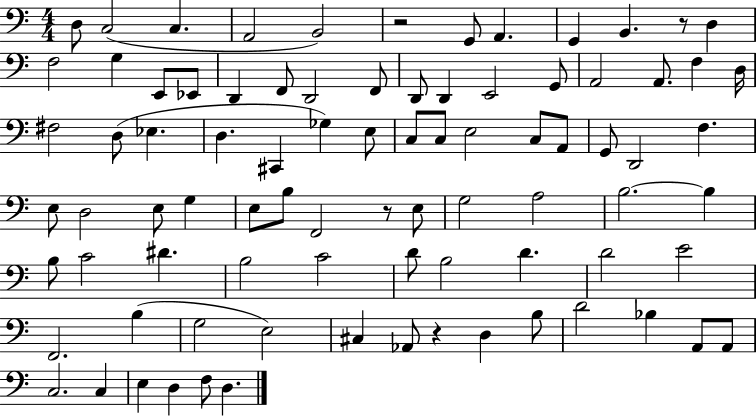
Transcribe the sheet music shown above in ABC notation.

X:1
T:
M:4/4
L:1/8
K:C clef=bass
D, (C,4 C,3 | A,,4 B,,4) | z4 G,, A,,3 | G,,2 B,,3 z D,2 |
F,4 G,2 E,, _E,, | D,,2 F,, D,,4 F,, | D,, D,,2 E,,4 G,, | A,,4 A,,3/2 F,2 D,/2 |
^F,4 (D, _E,3 | D,3 ^C,,2 _G,2) E, | C, C, E,4 C, A,, | G,, D,,4 F,3 |
E, D,4 E, G,2 | E, B, F,,4 z E, | G,4 A,4 | B,6- B,2 |
B, C4 ^D3 | B,4 C4 | D B,4 D3 | D4 E4 |
F,,6 (B,2 | G,4 E,4) | ^C,2 _A,, z2 D,2 B, | D4 _B,2 A,, A,, |
C,6 C,2 | E,2 D,2 F, D,3 |]